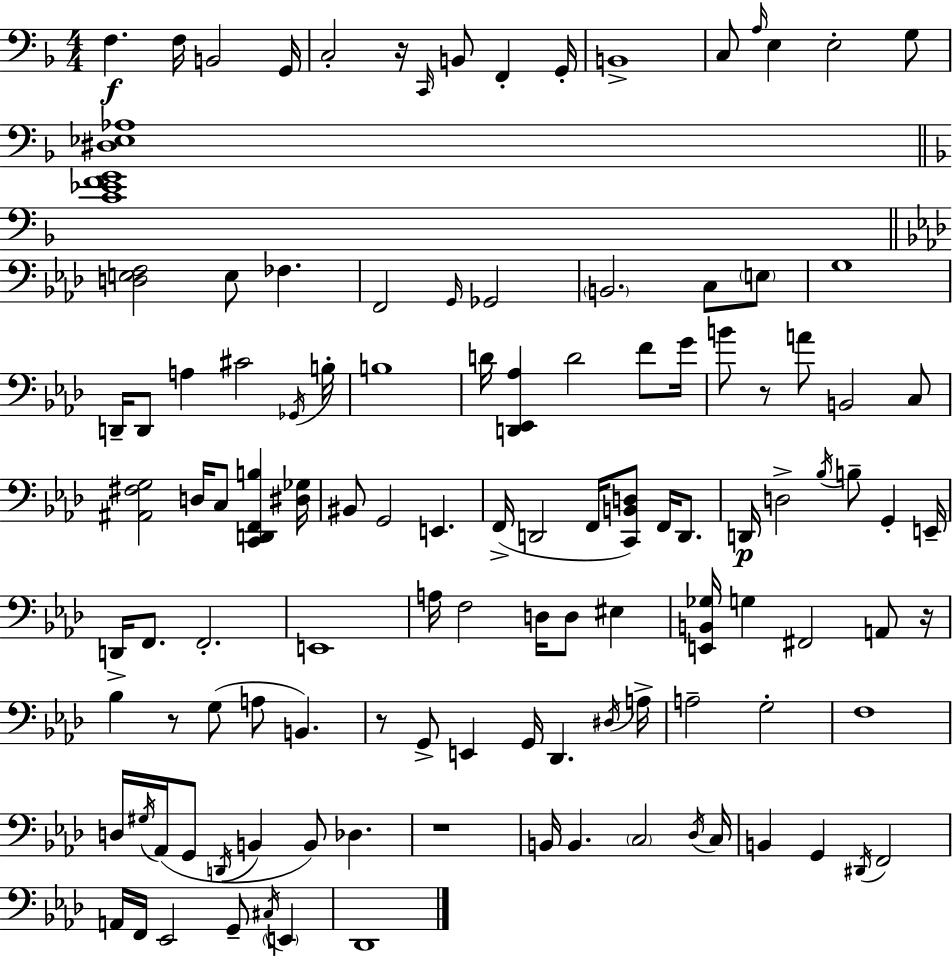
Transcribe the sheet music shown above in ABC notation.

X:1
T:
M:4/4
L:1/8
K:Dm clef=bass
!f!F,3 F,/2 =B,,4 G,,/2 | .C,4 z/2 {C,,/2} =B,, .F,,2 .G,,/2 | !accent!=B,,8 | C, {A,/2} E,2 .E,4 G, |
[^D,_E,_A,]8 ||
K:F clef=bass
[C_EFG]8 ||
K:Fm clef=bass
[=D,=E,F,]4 =E, _F,3 | F,,4 {G,,/2} _G,,4 | =B,,6 C, =E, | G,8 |
!tenuto!=D,,/2 =D,, =A,2 ^C4 {/_G,,/2} .=B,/2 | =B,8 | =D/2 [=D,,E,,A,]2 =D4 F G/2 | =B z =A =B,,4 C, |
[^A,,^F,G,]4 =D,/2 C, [C,,=D,,=F,,=B,]2 [^D,_G,]/2 | ^B,, G,,4 =E,,3 | (!accent!F,,/2 =D,,4 F,,/2 [C,,=B,,=D,]) F,,/2 =D,,3/2 | !p!=D,,/2 !accent!=D,4 {/B,/2} !tenuto!=B, .G,,2 !tenuto!=E,,/2 |
!accent!=D,,/2 F,,3/2 .F,,6 | =E,,8 | =A,/2 F,4 =D,/2 =D, ^E,2 | [=E,,=B,,_G,]/2 =G,2 ^F,,4 =A,, z/2 |
B,2 z (G, =A, =B,,3) | z !accent!G,, =E,,2 G,,/2 D,,3 {/^D,/2} !accent!=A,/2 | !tenuto!=A,4 .G,4 | F,8 |
=D,/2 {/^G,/2} (A,,/2 =G,, {/=D,,/2} =B,,2 =B,,) _D,3 | z8 | =B,,/2 =B,,3 C,4 {/D,/2} C,/2 | =B,,2 G,,2 {/^D,,/2} F,,4 |
=A,,/2 F,,/2 E,,4 !tenuto!G,, {/^C,/2} =E,,2 | D,,8 |]